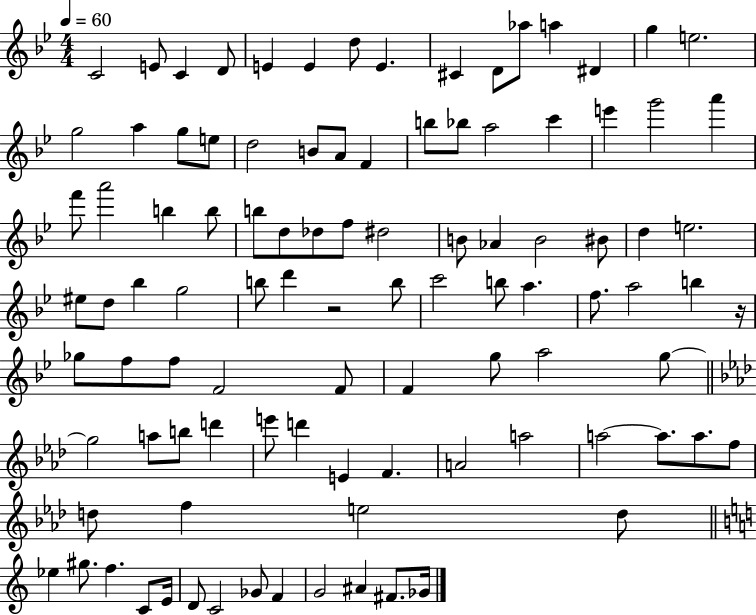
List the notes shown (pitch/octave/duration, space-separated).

C4/h E4/e C4/q D4/e E4/q E4/q D5/e E4/q. C#4/q D4/e Ab5/e A5/q D#4/q G5/q E5/h. G5/h A5/q G5/e E5/e D5/h B4/e A4/e F4/q B5/e Bb5/e A5/h C6/q E6/q G6/h A6/q F6/e A6/h B5/q B5/e B5/e D5/e Db5/e F5/e D#5/h B4/e Ab4/q B4/h B#4/e D5/q E5/h. E#5/e D5/e Bb5/q G5/h B5/e D6/q R/h B5/e C6/h B5/e A5/q. F5/e. A5/h B5/q R/s Gb5/e F5/e F5/e F4/h F4/e F4/q G5/e A5/h G5/e G5/h A5/e B5/e D6/q E6/e D6/q E4/q F4/q. A4/h A5/h A5/h A5/e. A5/e. F5/e D5/e F5/q E5/h D5/e Eb5/q G#5/e. F5/q. C4/e E4/s D4/e C4/h Gb4/e F4/q G4/h A#4/q F#4/e. Gb4/s